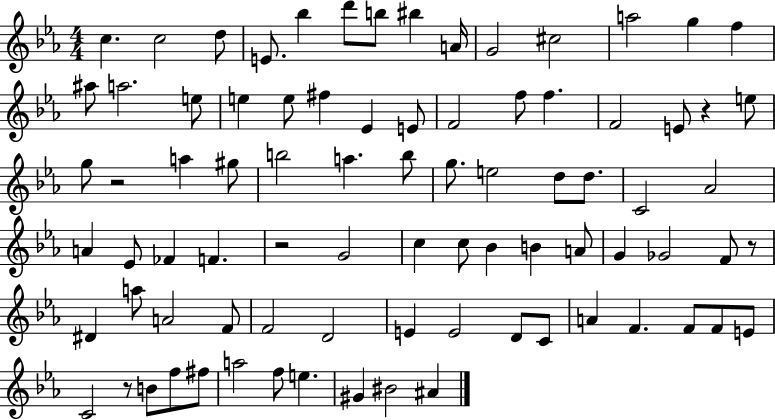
C5/q. C5/h D5/e E4/e. Bb5/q D6/e B5/e B#5/q A4/s G4/h C#5/h A5/h G5/q F5/q A#5/e A5/h. E5/e E5/q E5/e F#5/q Eb4/q E4/e F4/h F5/e F5/q. F4/h E4/e R/q E5/e G5/e R/h A5/q G#5/e B5/h A5/q. B5/e G5/e. E5/h D5/e D5/e. C4/h Ab4/h A4/q Eb4/e Fb4/q F4/q. R/h G4/h C5/q C5/e Bb4/q B4/q A4/e G4/q Gb4/h F4/e R/e D#4/q A5/e A4/h F4/e F4/h D4/h E4/q E4/h D4/e C4/e A4/q F4/q. F4/e F4/e E4/e C4/h R/e B4/e F5/e F#5/e A5/h F5/e E5/q. G#4/q B#4/h A#4/q